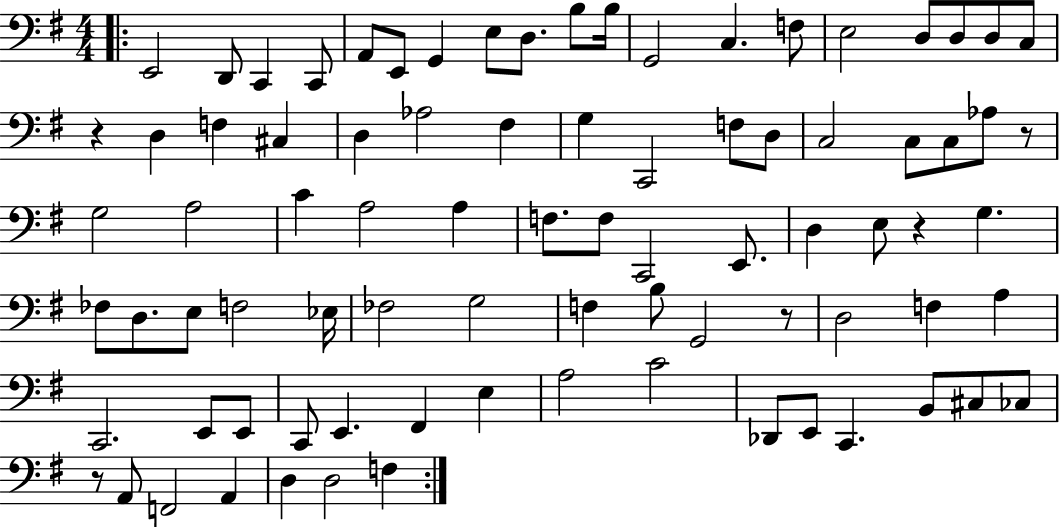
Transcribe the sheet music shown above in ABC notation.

X:1
T:
M:4/4
L:1/8
K:G clef=bass
|: E,,4 D,, C,,2 C,, | A,, E,, G,,2 E, D,3/2 B, B,/2 | G,,4 C,3 =F, | E,4 D, D, D, C, |
z2 D,2 =F,2 ^C,2 | D,2 _A,4 F,2 | G,2 C,,4 =F, D, | C,4 C, C, _A, z |
G,4 A,4 | C2 A,4 A,2 | =F,3/2 =F, C,,4 E,,3/2 | D,2 E, z2 G,3 |
_F, D,3/2 E, =F,4 _E,/2 | _F,4 G,4 | =F,2 B, G,,4 z | D,4 =F,2 A,2 |
C,,6 E,, E,, | C,, E,,3 F,,2 E,2 | A,4 C4 | _D,, E,, C,,3 B,, ^C, _C, |
z A,, =F,,4 A,,2 | D,2 D,4 =F,2 :|